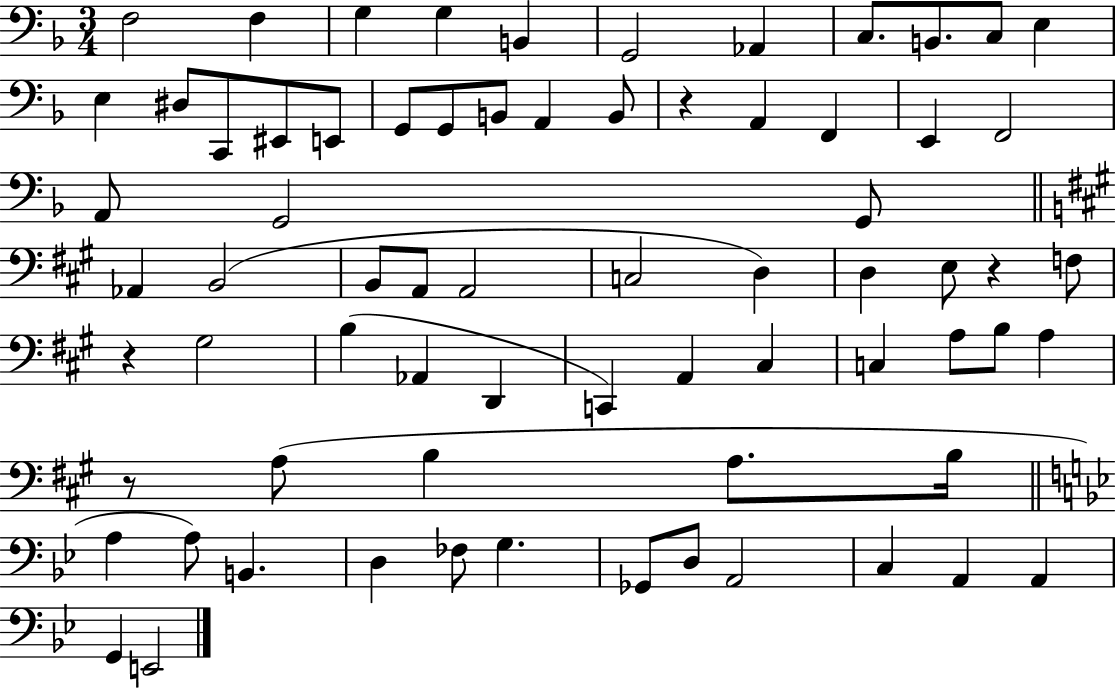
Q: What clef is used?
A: bass